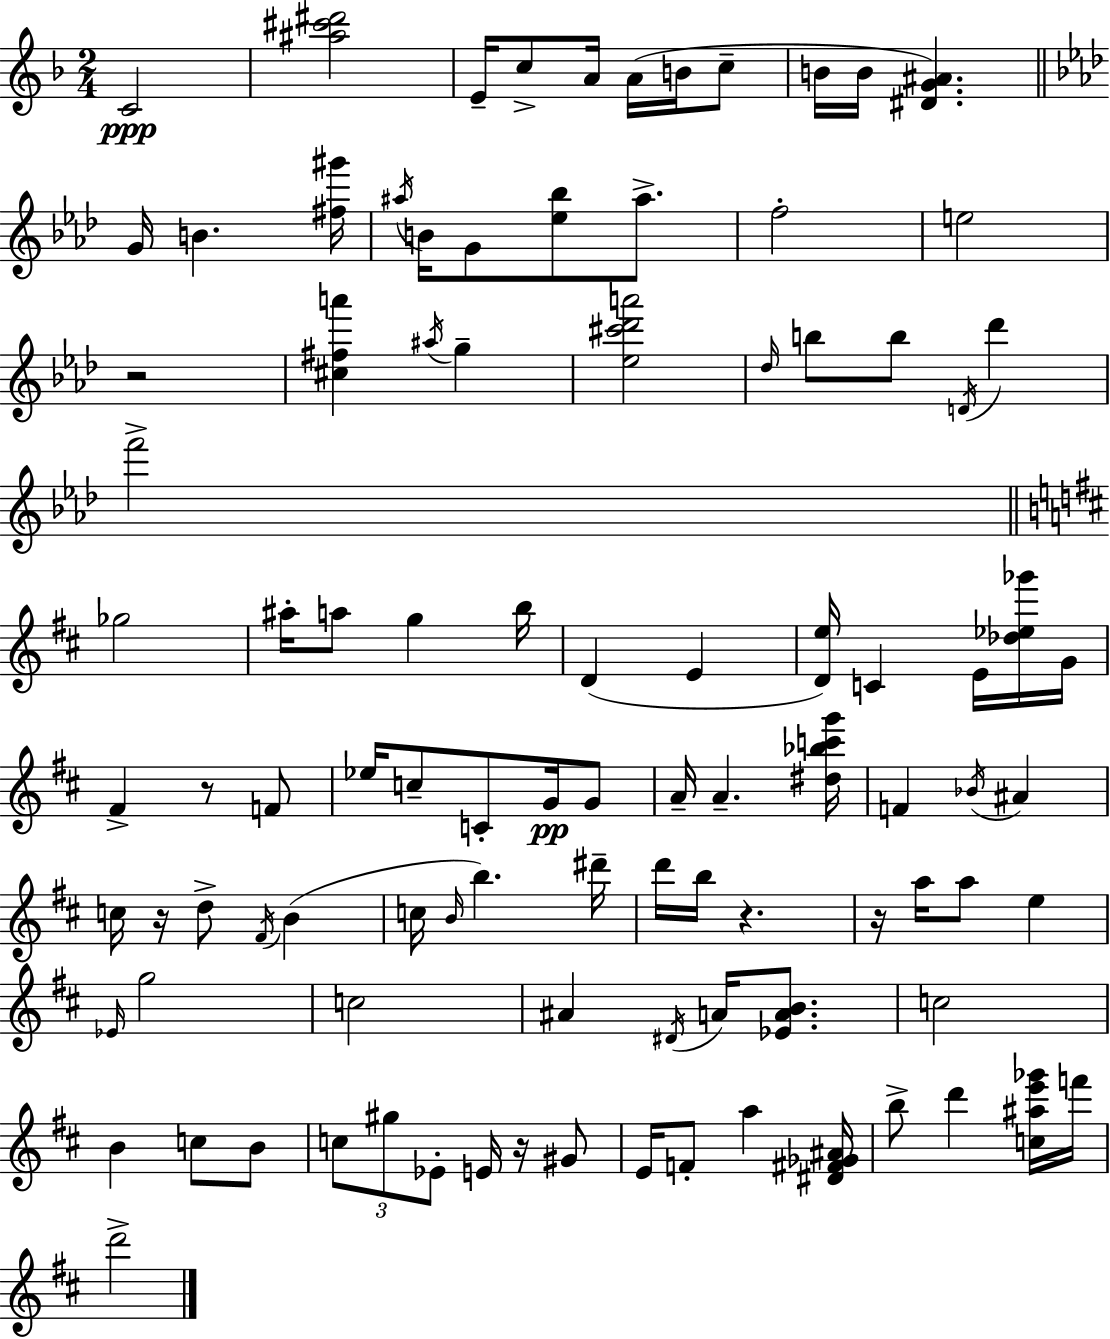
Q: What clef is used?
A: treble